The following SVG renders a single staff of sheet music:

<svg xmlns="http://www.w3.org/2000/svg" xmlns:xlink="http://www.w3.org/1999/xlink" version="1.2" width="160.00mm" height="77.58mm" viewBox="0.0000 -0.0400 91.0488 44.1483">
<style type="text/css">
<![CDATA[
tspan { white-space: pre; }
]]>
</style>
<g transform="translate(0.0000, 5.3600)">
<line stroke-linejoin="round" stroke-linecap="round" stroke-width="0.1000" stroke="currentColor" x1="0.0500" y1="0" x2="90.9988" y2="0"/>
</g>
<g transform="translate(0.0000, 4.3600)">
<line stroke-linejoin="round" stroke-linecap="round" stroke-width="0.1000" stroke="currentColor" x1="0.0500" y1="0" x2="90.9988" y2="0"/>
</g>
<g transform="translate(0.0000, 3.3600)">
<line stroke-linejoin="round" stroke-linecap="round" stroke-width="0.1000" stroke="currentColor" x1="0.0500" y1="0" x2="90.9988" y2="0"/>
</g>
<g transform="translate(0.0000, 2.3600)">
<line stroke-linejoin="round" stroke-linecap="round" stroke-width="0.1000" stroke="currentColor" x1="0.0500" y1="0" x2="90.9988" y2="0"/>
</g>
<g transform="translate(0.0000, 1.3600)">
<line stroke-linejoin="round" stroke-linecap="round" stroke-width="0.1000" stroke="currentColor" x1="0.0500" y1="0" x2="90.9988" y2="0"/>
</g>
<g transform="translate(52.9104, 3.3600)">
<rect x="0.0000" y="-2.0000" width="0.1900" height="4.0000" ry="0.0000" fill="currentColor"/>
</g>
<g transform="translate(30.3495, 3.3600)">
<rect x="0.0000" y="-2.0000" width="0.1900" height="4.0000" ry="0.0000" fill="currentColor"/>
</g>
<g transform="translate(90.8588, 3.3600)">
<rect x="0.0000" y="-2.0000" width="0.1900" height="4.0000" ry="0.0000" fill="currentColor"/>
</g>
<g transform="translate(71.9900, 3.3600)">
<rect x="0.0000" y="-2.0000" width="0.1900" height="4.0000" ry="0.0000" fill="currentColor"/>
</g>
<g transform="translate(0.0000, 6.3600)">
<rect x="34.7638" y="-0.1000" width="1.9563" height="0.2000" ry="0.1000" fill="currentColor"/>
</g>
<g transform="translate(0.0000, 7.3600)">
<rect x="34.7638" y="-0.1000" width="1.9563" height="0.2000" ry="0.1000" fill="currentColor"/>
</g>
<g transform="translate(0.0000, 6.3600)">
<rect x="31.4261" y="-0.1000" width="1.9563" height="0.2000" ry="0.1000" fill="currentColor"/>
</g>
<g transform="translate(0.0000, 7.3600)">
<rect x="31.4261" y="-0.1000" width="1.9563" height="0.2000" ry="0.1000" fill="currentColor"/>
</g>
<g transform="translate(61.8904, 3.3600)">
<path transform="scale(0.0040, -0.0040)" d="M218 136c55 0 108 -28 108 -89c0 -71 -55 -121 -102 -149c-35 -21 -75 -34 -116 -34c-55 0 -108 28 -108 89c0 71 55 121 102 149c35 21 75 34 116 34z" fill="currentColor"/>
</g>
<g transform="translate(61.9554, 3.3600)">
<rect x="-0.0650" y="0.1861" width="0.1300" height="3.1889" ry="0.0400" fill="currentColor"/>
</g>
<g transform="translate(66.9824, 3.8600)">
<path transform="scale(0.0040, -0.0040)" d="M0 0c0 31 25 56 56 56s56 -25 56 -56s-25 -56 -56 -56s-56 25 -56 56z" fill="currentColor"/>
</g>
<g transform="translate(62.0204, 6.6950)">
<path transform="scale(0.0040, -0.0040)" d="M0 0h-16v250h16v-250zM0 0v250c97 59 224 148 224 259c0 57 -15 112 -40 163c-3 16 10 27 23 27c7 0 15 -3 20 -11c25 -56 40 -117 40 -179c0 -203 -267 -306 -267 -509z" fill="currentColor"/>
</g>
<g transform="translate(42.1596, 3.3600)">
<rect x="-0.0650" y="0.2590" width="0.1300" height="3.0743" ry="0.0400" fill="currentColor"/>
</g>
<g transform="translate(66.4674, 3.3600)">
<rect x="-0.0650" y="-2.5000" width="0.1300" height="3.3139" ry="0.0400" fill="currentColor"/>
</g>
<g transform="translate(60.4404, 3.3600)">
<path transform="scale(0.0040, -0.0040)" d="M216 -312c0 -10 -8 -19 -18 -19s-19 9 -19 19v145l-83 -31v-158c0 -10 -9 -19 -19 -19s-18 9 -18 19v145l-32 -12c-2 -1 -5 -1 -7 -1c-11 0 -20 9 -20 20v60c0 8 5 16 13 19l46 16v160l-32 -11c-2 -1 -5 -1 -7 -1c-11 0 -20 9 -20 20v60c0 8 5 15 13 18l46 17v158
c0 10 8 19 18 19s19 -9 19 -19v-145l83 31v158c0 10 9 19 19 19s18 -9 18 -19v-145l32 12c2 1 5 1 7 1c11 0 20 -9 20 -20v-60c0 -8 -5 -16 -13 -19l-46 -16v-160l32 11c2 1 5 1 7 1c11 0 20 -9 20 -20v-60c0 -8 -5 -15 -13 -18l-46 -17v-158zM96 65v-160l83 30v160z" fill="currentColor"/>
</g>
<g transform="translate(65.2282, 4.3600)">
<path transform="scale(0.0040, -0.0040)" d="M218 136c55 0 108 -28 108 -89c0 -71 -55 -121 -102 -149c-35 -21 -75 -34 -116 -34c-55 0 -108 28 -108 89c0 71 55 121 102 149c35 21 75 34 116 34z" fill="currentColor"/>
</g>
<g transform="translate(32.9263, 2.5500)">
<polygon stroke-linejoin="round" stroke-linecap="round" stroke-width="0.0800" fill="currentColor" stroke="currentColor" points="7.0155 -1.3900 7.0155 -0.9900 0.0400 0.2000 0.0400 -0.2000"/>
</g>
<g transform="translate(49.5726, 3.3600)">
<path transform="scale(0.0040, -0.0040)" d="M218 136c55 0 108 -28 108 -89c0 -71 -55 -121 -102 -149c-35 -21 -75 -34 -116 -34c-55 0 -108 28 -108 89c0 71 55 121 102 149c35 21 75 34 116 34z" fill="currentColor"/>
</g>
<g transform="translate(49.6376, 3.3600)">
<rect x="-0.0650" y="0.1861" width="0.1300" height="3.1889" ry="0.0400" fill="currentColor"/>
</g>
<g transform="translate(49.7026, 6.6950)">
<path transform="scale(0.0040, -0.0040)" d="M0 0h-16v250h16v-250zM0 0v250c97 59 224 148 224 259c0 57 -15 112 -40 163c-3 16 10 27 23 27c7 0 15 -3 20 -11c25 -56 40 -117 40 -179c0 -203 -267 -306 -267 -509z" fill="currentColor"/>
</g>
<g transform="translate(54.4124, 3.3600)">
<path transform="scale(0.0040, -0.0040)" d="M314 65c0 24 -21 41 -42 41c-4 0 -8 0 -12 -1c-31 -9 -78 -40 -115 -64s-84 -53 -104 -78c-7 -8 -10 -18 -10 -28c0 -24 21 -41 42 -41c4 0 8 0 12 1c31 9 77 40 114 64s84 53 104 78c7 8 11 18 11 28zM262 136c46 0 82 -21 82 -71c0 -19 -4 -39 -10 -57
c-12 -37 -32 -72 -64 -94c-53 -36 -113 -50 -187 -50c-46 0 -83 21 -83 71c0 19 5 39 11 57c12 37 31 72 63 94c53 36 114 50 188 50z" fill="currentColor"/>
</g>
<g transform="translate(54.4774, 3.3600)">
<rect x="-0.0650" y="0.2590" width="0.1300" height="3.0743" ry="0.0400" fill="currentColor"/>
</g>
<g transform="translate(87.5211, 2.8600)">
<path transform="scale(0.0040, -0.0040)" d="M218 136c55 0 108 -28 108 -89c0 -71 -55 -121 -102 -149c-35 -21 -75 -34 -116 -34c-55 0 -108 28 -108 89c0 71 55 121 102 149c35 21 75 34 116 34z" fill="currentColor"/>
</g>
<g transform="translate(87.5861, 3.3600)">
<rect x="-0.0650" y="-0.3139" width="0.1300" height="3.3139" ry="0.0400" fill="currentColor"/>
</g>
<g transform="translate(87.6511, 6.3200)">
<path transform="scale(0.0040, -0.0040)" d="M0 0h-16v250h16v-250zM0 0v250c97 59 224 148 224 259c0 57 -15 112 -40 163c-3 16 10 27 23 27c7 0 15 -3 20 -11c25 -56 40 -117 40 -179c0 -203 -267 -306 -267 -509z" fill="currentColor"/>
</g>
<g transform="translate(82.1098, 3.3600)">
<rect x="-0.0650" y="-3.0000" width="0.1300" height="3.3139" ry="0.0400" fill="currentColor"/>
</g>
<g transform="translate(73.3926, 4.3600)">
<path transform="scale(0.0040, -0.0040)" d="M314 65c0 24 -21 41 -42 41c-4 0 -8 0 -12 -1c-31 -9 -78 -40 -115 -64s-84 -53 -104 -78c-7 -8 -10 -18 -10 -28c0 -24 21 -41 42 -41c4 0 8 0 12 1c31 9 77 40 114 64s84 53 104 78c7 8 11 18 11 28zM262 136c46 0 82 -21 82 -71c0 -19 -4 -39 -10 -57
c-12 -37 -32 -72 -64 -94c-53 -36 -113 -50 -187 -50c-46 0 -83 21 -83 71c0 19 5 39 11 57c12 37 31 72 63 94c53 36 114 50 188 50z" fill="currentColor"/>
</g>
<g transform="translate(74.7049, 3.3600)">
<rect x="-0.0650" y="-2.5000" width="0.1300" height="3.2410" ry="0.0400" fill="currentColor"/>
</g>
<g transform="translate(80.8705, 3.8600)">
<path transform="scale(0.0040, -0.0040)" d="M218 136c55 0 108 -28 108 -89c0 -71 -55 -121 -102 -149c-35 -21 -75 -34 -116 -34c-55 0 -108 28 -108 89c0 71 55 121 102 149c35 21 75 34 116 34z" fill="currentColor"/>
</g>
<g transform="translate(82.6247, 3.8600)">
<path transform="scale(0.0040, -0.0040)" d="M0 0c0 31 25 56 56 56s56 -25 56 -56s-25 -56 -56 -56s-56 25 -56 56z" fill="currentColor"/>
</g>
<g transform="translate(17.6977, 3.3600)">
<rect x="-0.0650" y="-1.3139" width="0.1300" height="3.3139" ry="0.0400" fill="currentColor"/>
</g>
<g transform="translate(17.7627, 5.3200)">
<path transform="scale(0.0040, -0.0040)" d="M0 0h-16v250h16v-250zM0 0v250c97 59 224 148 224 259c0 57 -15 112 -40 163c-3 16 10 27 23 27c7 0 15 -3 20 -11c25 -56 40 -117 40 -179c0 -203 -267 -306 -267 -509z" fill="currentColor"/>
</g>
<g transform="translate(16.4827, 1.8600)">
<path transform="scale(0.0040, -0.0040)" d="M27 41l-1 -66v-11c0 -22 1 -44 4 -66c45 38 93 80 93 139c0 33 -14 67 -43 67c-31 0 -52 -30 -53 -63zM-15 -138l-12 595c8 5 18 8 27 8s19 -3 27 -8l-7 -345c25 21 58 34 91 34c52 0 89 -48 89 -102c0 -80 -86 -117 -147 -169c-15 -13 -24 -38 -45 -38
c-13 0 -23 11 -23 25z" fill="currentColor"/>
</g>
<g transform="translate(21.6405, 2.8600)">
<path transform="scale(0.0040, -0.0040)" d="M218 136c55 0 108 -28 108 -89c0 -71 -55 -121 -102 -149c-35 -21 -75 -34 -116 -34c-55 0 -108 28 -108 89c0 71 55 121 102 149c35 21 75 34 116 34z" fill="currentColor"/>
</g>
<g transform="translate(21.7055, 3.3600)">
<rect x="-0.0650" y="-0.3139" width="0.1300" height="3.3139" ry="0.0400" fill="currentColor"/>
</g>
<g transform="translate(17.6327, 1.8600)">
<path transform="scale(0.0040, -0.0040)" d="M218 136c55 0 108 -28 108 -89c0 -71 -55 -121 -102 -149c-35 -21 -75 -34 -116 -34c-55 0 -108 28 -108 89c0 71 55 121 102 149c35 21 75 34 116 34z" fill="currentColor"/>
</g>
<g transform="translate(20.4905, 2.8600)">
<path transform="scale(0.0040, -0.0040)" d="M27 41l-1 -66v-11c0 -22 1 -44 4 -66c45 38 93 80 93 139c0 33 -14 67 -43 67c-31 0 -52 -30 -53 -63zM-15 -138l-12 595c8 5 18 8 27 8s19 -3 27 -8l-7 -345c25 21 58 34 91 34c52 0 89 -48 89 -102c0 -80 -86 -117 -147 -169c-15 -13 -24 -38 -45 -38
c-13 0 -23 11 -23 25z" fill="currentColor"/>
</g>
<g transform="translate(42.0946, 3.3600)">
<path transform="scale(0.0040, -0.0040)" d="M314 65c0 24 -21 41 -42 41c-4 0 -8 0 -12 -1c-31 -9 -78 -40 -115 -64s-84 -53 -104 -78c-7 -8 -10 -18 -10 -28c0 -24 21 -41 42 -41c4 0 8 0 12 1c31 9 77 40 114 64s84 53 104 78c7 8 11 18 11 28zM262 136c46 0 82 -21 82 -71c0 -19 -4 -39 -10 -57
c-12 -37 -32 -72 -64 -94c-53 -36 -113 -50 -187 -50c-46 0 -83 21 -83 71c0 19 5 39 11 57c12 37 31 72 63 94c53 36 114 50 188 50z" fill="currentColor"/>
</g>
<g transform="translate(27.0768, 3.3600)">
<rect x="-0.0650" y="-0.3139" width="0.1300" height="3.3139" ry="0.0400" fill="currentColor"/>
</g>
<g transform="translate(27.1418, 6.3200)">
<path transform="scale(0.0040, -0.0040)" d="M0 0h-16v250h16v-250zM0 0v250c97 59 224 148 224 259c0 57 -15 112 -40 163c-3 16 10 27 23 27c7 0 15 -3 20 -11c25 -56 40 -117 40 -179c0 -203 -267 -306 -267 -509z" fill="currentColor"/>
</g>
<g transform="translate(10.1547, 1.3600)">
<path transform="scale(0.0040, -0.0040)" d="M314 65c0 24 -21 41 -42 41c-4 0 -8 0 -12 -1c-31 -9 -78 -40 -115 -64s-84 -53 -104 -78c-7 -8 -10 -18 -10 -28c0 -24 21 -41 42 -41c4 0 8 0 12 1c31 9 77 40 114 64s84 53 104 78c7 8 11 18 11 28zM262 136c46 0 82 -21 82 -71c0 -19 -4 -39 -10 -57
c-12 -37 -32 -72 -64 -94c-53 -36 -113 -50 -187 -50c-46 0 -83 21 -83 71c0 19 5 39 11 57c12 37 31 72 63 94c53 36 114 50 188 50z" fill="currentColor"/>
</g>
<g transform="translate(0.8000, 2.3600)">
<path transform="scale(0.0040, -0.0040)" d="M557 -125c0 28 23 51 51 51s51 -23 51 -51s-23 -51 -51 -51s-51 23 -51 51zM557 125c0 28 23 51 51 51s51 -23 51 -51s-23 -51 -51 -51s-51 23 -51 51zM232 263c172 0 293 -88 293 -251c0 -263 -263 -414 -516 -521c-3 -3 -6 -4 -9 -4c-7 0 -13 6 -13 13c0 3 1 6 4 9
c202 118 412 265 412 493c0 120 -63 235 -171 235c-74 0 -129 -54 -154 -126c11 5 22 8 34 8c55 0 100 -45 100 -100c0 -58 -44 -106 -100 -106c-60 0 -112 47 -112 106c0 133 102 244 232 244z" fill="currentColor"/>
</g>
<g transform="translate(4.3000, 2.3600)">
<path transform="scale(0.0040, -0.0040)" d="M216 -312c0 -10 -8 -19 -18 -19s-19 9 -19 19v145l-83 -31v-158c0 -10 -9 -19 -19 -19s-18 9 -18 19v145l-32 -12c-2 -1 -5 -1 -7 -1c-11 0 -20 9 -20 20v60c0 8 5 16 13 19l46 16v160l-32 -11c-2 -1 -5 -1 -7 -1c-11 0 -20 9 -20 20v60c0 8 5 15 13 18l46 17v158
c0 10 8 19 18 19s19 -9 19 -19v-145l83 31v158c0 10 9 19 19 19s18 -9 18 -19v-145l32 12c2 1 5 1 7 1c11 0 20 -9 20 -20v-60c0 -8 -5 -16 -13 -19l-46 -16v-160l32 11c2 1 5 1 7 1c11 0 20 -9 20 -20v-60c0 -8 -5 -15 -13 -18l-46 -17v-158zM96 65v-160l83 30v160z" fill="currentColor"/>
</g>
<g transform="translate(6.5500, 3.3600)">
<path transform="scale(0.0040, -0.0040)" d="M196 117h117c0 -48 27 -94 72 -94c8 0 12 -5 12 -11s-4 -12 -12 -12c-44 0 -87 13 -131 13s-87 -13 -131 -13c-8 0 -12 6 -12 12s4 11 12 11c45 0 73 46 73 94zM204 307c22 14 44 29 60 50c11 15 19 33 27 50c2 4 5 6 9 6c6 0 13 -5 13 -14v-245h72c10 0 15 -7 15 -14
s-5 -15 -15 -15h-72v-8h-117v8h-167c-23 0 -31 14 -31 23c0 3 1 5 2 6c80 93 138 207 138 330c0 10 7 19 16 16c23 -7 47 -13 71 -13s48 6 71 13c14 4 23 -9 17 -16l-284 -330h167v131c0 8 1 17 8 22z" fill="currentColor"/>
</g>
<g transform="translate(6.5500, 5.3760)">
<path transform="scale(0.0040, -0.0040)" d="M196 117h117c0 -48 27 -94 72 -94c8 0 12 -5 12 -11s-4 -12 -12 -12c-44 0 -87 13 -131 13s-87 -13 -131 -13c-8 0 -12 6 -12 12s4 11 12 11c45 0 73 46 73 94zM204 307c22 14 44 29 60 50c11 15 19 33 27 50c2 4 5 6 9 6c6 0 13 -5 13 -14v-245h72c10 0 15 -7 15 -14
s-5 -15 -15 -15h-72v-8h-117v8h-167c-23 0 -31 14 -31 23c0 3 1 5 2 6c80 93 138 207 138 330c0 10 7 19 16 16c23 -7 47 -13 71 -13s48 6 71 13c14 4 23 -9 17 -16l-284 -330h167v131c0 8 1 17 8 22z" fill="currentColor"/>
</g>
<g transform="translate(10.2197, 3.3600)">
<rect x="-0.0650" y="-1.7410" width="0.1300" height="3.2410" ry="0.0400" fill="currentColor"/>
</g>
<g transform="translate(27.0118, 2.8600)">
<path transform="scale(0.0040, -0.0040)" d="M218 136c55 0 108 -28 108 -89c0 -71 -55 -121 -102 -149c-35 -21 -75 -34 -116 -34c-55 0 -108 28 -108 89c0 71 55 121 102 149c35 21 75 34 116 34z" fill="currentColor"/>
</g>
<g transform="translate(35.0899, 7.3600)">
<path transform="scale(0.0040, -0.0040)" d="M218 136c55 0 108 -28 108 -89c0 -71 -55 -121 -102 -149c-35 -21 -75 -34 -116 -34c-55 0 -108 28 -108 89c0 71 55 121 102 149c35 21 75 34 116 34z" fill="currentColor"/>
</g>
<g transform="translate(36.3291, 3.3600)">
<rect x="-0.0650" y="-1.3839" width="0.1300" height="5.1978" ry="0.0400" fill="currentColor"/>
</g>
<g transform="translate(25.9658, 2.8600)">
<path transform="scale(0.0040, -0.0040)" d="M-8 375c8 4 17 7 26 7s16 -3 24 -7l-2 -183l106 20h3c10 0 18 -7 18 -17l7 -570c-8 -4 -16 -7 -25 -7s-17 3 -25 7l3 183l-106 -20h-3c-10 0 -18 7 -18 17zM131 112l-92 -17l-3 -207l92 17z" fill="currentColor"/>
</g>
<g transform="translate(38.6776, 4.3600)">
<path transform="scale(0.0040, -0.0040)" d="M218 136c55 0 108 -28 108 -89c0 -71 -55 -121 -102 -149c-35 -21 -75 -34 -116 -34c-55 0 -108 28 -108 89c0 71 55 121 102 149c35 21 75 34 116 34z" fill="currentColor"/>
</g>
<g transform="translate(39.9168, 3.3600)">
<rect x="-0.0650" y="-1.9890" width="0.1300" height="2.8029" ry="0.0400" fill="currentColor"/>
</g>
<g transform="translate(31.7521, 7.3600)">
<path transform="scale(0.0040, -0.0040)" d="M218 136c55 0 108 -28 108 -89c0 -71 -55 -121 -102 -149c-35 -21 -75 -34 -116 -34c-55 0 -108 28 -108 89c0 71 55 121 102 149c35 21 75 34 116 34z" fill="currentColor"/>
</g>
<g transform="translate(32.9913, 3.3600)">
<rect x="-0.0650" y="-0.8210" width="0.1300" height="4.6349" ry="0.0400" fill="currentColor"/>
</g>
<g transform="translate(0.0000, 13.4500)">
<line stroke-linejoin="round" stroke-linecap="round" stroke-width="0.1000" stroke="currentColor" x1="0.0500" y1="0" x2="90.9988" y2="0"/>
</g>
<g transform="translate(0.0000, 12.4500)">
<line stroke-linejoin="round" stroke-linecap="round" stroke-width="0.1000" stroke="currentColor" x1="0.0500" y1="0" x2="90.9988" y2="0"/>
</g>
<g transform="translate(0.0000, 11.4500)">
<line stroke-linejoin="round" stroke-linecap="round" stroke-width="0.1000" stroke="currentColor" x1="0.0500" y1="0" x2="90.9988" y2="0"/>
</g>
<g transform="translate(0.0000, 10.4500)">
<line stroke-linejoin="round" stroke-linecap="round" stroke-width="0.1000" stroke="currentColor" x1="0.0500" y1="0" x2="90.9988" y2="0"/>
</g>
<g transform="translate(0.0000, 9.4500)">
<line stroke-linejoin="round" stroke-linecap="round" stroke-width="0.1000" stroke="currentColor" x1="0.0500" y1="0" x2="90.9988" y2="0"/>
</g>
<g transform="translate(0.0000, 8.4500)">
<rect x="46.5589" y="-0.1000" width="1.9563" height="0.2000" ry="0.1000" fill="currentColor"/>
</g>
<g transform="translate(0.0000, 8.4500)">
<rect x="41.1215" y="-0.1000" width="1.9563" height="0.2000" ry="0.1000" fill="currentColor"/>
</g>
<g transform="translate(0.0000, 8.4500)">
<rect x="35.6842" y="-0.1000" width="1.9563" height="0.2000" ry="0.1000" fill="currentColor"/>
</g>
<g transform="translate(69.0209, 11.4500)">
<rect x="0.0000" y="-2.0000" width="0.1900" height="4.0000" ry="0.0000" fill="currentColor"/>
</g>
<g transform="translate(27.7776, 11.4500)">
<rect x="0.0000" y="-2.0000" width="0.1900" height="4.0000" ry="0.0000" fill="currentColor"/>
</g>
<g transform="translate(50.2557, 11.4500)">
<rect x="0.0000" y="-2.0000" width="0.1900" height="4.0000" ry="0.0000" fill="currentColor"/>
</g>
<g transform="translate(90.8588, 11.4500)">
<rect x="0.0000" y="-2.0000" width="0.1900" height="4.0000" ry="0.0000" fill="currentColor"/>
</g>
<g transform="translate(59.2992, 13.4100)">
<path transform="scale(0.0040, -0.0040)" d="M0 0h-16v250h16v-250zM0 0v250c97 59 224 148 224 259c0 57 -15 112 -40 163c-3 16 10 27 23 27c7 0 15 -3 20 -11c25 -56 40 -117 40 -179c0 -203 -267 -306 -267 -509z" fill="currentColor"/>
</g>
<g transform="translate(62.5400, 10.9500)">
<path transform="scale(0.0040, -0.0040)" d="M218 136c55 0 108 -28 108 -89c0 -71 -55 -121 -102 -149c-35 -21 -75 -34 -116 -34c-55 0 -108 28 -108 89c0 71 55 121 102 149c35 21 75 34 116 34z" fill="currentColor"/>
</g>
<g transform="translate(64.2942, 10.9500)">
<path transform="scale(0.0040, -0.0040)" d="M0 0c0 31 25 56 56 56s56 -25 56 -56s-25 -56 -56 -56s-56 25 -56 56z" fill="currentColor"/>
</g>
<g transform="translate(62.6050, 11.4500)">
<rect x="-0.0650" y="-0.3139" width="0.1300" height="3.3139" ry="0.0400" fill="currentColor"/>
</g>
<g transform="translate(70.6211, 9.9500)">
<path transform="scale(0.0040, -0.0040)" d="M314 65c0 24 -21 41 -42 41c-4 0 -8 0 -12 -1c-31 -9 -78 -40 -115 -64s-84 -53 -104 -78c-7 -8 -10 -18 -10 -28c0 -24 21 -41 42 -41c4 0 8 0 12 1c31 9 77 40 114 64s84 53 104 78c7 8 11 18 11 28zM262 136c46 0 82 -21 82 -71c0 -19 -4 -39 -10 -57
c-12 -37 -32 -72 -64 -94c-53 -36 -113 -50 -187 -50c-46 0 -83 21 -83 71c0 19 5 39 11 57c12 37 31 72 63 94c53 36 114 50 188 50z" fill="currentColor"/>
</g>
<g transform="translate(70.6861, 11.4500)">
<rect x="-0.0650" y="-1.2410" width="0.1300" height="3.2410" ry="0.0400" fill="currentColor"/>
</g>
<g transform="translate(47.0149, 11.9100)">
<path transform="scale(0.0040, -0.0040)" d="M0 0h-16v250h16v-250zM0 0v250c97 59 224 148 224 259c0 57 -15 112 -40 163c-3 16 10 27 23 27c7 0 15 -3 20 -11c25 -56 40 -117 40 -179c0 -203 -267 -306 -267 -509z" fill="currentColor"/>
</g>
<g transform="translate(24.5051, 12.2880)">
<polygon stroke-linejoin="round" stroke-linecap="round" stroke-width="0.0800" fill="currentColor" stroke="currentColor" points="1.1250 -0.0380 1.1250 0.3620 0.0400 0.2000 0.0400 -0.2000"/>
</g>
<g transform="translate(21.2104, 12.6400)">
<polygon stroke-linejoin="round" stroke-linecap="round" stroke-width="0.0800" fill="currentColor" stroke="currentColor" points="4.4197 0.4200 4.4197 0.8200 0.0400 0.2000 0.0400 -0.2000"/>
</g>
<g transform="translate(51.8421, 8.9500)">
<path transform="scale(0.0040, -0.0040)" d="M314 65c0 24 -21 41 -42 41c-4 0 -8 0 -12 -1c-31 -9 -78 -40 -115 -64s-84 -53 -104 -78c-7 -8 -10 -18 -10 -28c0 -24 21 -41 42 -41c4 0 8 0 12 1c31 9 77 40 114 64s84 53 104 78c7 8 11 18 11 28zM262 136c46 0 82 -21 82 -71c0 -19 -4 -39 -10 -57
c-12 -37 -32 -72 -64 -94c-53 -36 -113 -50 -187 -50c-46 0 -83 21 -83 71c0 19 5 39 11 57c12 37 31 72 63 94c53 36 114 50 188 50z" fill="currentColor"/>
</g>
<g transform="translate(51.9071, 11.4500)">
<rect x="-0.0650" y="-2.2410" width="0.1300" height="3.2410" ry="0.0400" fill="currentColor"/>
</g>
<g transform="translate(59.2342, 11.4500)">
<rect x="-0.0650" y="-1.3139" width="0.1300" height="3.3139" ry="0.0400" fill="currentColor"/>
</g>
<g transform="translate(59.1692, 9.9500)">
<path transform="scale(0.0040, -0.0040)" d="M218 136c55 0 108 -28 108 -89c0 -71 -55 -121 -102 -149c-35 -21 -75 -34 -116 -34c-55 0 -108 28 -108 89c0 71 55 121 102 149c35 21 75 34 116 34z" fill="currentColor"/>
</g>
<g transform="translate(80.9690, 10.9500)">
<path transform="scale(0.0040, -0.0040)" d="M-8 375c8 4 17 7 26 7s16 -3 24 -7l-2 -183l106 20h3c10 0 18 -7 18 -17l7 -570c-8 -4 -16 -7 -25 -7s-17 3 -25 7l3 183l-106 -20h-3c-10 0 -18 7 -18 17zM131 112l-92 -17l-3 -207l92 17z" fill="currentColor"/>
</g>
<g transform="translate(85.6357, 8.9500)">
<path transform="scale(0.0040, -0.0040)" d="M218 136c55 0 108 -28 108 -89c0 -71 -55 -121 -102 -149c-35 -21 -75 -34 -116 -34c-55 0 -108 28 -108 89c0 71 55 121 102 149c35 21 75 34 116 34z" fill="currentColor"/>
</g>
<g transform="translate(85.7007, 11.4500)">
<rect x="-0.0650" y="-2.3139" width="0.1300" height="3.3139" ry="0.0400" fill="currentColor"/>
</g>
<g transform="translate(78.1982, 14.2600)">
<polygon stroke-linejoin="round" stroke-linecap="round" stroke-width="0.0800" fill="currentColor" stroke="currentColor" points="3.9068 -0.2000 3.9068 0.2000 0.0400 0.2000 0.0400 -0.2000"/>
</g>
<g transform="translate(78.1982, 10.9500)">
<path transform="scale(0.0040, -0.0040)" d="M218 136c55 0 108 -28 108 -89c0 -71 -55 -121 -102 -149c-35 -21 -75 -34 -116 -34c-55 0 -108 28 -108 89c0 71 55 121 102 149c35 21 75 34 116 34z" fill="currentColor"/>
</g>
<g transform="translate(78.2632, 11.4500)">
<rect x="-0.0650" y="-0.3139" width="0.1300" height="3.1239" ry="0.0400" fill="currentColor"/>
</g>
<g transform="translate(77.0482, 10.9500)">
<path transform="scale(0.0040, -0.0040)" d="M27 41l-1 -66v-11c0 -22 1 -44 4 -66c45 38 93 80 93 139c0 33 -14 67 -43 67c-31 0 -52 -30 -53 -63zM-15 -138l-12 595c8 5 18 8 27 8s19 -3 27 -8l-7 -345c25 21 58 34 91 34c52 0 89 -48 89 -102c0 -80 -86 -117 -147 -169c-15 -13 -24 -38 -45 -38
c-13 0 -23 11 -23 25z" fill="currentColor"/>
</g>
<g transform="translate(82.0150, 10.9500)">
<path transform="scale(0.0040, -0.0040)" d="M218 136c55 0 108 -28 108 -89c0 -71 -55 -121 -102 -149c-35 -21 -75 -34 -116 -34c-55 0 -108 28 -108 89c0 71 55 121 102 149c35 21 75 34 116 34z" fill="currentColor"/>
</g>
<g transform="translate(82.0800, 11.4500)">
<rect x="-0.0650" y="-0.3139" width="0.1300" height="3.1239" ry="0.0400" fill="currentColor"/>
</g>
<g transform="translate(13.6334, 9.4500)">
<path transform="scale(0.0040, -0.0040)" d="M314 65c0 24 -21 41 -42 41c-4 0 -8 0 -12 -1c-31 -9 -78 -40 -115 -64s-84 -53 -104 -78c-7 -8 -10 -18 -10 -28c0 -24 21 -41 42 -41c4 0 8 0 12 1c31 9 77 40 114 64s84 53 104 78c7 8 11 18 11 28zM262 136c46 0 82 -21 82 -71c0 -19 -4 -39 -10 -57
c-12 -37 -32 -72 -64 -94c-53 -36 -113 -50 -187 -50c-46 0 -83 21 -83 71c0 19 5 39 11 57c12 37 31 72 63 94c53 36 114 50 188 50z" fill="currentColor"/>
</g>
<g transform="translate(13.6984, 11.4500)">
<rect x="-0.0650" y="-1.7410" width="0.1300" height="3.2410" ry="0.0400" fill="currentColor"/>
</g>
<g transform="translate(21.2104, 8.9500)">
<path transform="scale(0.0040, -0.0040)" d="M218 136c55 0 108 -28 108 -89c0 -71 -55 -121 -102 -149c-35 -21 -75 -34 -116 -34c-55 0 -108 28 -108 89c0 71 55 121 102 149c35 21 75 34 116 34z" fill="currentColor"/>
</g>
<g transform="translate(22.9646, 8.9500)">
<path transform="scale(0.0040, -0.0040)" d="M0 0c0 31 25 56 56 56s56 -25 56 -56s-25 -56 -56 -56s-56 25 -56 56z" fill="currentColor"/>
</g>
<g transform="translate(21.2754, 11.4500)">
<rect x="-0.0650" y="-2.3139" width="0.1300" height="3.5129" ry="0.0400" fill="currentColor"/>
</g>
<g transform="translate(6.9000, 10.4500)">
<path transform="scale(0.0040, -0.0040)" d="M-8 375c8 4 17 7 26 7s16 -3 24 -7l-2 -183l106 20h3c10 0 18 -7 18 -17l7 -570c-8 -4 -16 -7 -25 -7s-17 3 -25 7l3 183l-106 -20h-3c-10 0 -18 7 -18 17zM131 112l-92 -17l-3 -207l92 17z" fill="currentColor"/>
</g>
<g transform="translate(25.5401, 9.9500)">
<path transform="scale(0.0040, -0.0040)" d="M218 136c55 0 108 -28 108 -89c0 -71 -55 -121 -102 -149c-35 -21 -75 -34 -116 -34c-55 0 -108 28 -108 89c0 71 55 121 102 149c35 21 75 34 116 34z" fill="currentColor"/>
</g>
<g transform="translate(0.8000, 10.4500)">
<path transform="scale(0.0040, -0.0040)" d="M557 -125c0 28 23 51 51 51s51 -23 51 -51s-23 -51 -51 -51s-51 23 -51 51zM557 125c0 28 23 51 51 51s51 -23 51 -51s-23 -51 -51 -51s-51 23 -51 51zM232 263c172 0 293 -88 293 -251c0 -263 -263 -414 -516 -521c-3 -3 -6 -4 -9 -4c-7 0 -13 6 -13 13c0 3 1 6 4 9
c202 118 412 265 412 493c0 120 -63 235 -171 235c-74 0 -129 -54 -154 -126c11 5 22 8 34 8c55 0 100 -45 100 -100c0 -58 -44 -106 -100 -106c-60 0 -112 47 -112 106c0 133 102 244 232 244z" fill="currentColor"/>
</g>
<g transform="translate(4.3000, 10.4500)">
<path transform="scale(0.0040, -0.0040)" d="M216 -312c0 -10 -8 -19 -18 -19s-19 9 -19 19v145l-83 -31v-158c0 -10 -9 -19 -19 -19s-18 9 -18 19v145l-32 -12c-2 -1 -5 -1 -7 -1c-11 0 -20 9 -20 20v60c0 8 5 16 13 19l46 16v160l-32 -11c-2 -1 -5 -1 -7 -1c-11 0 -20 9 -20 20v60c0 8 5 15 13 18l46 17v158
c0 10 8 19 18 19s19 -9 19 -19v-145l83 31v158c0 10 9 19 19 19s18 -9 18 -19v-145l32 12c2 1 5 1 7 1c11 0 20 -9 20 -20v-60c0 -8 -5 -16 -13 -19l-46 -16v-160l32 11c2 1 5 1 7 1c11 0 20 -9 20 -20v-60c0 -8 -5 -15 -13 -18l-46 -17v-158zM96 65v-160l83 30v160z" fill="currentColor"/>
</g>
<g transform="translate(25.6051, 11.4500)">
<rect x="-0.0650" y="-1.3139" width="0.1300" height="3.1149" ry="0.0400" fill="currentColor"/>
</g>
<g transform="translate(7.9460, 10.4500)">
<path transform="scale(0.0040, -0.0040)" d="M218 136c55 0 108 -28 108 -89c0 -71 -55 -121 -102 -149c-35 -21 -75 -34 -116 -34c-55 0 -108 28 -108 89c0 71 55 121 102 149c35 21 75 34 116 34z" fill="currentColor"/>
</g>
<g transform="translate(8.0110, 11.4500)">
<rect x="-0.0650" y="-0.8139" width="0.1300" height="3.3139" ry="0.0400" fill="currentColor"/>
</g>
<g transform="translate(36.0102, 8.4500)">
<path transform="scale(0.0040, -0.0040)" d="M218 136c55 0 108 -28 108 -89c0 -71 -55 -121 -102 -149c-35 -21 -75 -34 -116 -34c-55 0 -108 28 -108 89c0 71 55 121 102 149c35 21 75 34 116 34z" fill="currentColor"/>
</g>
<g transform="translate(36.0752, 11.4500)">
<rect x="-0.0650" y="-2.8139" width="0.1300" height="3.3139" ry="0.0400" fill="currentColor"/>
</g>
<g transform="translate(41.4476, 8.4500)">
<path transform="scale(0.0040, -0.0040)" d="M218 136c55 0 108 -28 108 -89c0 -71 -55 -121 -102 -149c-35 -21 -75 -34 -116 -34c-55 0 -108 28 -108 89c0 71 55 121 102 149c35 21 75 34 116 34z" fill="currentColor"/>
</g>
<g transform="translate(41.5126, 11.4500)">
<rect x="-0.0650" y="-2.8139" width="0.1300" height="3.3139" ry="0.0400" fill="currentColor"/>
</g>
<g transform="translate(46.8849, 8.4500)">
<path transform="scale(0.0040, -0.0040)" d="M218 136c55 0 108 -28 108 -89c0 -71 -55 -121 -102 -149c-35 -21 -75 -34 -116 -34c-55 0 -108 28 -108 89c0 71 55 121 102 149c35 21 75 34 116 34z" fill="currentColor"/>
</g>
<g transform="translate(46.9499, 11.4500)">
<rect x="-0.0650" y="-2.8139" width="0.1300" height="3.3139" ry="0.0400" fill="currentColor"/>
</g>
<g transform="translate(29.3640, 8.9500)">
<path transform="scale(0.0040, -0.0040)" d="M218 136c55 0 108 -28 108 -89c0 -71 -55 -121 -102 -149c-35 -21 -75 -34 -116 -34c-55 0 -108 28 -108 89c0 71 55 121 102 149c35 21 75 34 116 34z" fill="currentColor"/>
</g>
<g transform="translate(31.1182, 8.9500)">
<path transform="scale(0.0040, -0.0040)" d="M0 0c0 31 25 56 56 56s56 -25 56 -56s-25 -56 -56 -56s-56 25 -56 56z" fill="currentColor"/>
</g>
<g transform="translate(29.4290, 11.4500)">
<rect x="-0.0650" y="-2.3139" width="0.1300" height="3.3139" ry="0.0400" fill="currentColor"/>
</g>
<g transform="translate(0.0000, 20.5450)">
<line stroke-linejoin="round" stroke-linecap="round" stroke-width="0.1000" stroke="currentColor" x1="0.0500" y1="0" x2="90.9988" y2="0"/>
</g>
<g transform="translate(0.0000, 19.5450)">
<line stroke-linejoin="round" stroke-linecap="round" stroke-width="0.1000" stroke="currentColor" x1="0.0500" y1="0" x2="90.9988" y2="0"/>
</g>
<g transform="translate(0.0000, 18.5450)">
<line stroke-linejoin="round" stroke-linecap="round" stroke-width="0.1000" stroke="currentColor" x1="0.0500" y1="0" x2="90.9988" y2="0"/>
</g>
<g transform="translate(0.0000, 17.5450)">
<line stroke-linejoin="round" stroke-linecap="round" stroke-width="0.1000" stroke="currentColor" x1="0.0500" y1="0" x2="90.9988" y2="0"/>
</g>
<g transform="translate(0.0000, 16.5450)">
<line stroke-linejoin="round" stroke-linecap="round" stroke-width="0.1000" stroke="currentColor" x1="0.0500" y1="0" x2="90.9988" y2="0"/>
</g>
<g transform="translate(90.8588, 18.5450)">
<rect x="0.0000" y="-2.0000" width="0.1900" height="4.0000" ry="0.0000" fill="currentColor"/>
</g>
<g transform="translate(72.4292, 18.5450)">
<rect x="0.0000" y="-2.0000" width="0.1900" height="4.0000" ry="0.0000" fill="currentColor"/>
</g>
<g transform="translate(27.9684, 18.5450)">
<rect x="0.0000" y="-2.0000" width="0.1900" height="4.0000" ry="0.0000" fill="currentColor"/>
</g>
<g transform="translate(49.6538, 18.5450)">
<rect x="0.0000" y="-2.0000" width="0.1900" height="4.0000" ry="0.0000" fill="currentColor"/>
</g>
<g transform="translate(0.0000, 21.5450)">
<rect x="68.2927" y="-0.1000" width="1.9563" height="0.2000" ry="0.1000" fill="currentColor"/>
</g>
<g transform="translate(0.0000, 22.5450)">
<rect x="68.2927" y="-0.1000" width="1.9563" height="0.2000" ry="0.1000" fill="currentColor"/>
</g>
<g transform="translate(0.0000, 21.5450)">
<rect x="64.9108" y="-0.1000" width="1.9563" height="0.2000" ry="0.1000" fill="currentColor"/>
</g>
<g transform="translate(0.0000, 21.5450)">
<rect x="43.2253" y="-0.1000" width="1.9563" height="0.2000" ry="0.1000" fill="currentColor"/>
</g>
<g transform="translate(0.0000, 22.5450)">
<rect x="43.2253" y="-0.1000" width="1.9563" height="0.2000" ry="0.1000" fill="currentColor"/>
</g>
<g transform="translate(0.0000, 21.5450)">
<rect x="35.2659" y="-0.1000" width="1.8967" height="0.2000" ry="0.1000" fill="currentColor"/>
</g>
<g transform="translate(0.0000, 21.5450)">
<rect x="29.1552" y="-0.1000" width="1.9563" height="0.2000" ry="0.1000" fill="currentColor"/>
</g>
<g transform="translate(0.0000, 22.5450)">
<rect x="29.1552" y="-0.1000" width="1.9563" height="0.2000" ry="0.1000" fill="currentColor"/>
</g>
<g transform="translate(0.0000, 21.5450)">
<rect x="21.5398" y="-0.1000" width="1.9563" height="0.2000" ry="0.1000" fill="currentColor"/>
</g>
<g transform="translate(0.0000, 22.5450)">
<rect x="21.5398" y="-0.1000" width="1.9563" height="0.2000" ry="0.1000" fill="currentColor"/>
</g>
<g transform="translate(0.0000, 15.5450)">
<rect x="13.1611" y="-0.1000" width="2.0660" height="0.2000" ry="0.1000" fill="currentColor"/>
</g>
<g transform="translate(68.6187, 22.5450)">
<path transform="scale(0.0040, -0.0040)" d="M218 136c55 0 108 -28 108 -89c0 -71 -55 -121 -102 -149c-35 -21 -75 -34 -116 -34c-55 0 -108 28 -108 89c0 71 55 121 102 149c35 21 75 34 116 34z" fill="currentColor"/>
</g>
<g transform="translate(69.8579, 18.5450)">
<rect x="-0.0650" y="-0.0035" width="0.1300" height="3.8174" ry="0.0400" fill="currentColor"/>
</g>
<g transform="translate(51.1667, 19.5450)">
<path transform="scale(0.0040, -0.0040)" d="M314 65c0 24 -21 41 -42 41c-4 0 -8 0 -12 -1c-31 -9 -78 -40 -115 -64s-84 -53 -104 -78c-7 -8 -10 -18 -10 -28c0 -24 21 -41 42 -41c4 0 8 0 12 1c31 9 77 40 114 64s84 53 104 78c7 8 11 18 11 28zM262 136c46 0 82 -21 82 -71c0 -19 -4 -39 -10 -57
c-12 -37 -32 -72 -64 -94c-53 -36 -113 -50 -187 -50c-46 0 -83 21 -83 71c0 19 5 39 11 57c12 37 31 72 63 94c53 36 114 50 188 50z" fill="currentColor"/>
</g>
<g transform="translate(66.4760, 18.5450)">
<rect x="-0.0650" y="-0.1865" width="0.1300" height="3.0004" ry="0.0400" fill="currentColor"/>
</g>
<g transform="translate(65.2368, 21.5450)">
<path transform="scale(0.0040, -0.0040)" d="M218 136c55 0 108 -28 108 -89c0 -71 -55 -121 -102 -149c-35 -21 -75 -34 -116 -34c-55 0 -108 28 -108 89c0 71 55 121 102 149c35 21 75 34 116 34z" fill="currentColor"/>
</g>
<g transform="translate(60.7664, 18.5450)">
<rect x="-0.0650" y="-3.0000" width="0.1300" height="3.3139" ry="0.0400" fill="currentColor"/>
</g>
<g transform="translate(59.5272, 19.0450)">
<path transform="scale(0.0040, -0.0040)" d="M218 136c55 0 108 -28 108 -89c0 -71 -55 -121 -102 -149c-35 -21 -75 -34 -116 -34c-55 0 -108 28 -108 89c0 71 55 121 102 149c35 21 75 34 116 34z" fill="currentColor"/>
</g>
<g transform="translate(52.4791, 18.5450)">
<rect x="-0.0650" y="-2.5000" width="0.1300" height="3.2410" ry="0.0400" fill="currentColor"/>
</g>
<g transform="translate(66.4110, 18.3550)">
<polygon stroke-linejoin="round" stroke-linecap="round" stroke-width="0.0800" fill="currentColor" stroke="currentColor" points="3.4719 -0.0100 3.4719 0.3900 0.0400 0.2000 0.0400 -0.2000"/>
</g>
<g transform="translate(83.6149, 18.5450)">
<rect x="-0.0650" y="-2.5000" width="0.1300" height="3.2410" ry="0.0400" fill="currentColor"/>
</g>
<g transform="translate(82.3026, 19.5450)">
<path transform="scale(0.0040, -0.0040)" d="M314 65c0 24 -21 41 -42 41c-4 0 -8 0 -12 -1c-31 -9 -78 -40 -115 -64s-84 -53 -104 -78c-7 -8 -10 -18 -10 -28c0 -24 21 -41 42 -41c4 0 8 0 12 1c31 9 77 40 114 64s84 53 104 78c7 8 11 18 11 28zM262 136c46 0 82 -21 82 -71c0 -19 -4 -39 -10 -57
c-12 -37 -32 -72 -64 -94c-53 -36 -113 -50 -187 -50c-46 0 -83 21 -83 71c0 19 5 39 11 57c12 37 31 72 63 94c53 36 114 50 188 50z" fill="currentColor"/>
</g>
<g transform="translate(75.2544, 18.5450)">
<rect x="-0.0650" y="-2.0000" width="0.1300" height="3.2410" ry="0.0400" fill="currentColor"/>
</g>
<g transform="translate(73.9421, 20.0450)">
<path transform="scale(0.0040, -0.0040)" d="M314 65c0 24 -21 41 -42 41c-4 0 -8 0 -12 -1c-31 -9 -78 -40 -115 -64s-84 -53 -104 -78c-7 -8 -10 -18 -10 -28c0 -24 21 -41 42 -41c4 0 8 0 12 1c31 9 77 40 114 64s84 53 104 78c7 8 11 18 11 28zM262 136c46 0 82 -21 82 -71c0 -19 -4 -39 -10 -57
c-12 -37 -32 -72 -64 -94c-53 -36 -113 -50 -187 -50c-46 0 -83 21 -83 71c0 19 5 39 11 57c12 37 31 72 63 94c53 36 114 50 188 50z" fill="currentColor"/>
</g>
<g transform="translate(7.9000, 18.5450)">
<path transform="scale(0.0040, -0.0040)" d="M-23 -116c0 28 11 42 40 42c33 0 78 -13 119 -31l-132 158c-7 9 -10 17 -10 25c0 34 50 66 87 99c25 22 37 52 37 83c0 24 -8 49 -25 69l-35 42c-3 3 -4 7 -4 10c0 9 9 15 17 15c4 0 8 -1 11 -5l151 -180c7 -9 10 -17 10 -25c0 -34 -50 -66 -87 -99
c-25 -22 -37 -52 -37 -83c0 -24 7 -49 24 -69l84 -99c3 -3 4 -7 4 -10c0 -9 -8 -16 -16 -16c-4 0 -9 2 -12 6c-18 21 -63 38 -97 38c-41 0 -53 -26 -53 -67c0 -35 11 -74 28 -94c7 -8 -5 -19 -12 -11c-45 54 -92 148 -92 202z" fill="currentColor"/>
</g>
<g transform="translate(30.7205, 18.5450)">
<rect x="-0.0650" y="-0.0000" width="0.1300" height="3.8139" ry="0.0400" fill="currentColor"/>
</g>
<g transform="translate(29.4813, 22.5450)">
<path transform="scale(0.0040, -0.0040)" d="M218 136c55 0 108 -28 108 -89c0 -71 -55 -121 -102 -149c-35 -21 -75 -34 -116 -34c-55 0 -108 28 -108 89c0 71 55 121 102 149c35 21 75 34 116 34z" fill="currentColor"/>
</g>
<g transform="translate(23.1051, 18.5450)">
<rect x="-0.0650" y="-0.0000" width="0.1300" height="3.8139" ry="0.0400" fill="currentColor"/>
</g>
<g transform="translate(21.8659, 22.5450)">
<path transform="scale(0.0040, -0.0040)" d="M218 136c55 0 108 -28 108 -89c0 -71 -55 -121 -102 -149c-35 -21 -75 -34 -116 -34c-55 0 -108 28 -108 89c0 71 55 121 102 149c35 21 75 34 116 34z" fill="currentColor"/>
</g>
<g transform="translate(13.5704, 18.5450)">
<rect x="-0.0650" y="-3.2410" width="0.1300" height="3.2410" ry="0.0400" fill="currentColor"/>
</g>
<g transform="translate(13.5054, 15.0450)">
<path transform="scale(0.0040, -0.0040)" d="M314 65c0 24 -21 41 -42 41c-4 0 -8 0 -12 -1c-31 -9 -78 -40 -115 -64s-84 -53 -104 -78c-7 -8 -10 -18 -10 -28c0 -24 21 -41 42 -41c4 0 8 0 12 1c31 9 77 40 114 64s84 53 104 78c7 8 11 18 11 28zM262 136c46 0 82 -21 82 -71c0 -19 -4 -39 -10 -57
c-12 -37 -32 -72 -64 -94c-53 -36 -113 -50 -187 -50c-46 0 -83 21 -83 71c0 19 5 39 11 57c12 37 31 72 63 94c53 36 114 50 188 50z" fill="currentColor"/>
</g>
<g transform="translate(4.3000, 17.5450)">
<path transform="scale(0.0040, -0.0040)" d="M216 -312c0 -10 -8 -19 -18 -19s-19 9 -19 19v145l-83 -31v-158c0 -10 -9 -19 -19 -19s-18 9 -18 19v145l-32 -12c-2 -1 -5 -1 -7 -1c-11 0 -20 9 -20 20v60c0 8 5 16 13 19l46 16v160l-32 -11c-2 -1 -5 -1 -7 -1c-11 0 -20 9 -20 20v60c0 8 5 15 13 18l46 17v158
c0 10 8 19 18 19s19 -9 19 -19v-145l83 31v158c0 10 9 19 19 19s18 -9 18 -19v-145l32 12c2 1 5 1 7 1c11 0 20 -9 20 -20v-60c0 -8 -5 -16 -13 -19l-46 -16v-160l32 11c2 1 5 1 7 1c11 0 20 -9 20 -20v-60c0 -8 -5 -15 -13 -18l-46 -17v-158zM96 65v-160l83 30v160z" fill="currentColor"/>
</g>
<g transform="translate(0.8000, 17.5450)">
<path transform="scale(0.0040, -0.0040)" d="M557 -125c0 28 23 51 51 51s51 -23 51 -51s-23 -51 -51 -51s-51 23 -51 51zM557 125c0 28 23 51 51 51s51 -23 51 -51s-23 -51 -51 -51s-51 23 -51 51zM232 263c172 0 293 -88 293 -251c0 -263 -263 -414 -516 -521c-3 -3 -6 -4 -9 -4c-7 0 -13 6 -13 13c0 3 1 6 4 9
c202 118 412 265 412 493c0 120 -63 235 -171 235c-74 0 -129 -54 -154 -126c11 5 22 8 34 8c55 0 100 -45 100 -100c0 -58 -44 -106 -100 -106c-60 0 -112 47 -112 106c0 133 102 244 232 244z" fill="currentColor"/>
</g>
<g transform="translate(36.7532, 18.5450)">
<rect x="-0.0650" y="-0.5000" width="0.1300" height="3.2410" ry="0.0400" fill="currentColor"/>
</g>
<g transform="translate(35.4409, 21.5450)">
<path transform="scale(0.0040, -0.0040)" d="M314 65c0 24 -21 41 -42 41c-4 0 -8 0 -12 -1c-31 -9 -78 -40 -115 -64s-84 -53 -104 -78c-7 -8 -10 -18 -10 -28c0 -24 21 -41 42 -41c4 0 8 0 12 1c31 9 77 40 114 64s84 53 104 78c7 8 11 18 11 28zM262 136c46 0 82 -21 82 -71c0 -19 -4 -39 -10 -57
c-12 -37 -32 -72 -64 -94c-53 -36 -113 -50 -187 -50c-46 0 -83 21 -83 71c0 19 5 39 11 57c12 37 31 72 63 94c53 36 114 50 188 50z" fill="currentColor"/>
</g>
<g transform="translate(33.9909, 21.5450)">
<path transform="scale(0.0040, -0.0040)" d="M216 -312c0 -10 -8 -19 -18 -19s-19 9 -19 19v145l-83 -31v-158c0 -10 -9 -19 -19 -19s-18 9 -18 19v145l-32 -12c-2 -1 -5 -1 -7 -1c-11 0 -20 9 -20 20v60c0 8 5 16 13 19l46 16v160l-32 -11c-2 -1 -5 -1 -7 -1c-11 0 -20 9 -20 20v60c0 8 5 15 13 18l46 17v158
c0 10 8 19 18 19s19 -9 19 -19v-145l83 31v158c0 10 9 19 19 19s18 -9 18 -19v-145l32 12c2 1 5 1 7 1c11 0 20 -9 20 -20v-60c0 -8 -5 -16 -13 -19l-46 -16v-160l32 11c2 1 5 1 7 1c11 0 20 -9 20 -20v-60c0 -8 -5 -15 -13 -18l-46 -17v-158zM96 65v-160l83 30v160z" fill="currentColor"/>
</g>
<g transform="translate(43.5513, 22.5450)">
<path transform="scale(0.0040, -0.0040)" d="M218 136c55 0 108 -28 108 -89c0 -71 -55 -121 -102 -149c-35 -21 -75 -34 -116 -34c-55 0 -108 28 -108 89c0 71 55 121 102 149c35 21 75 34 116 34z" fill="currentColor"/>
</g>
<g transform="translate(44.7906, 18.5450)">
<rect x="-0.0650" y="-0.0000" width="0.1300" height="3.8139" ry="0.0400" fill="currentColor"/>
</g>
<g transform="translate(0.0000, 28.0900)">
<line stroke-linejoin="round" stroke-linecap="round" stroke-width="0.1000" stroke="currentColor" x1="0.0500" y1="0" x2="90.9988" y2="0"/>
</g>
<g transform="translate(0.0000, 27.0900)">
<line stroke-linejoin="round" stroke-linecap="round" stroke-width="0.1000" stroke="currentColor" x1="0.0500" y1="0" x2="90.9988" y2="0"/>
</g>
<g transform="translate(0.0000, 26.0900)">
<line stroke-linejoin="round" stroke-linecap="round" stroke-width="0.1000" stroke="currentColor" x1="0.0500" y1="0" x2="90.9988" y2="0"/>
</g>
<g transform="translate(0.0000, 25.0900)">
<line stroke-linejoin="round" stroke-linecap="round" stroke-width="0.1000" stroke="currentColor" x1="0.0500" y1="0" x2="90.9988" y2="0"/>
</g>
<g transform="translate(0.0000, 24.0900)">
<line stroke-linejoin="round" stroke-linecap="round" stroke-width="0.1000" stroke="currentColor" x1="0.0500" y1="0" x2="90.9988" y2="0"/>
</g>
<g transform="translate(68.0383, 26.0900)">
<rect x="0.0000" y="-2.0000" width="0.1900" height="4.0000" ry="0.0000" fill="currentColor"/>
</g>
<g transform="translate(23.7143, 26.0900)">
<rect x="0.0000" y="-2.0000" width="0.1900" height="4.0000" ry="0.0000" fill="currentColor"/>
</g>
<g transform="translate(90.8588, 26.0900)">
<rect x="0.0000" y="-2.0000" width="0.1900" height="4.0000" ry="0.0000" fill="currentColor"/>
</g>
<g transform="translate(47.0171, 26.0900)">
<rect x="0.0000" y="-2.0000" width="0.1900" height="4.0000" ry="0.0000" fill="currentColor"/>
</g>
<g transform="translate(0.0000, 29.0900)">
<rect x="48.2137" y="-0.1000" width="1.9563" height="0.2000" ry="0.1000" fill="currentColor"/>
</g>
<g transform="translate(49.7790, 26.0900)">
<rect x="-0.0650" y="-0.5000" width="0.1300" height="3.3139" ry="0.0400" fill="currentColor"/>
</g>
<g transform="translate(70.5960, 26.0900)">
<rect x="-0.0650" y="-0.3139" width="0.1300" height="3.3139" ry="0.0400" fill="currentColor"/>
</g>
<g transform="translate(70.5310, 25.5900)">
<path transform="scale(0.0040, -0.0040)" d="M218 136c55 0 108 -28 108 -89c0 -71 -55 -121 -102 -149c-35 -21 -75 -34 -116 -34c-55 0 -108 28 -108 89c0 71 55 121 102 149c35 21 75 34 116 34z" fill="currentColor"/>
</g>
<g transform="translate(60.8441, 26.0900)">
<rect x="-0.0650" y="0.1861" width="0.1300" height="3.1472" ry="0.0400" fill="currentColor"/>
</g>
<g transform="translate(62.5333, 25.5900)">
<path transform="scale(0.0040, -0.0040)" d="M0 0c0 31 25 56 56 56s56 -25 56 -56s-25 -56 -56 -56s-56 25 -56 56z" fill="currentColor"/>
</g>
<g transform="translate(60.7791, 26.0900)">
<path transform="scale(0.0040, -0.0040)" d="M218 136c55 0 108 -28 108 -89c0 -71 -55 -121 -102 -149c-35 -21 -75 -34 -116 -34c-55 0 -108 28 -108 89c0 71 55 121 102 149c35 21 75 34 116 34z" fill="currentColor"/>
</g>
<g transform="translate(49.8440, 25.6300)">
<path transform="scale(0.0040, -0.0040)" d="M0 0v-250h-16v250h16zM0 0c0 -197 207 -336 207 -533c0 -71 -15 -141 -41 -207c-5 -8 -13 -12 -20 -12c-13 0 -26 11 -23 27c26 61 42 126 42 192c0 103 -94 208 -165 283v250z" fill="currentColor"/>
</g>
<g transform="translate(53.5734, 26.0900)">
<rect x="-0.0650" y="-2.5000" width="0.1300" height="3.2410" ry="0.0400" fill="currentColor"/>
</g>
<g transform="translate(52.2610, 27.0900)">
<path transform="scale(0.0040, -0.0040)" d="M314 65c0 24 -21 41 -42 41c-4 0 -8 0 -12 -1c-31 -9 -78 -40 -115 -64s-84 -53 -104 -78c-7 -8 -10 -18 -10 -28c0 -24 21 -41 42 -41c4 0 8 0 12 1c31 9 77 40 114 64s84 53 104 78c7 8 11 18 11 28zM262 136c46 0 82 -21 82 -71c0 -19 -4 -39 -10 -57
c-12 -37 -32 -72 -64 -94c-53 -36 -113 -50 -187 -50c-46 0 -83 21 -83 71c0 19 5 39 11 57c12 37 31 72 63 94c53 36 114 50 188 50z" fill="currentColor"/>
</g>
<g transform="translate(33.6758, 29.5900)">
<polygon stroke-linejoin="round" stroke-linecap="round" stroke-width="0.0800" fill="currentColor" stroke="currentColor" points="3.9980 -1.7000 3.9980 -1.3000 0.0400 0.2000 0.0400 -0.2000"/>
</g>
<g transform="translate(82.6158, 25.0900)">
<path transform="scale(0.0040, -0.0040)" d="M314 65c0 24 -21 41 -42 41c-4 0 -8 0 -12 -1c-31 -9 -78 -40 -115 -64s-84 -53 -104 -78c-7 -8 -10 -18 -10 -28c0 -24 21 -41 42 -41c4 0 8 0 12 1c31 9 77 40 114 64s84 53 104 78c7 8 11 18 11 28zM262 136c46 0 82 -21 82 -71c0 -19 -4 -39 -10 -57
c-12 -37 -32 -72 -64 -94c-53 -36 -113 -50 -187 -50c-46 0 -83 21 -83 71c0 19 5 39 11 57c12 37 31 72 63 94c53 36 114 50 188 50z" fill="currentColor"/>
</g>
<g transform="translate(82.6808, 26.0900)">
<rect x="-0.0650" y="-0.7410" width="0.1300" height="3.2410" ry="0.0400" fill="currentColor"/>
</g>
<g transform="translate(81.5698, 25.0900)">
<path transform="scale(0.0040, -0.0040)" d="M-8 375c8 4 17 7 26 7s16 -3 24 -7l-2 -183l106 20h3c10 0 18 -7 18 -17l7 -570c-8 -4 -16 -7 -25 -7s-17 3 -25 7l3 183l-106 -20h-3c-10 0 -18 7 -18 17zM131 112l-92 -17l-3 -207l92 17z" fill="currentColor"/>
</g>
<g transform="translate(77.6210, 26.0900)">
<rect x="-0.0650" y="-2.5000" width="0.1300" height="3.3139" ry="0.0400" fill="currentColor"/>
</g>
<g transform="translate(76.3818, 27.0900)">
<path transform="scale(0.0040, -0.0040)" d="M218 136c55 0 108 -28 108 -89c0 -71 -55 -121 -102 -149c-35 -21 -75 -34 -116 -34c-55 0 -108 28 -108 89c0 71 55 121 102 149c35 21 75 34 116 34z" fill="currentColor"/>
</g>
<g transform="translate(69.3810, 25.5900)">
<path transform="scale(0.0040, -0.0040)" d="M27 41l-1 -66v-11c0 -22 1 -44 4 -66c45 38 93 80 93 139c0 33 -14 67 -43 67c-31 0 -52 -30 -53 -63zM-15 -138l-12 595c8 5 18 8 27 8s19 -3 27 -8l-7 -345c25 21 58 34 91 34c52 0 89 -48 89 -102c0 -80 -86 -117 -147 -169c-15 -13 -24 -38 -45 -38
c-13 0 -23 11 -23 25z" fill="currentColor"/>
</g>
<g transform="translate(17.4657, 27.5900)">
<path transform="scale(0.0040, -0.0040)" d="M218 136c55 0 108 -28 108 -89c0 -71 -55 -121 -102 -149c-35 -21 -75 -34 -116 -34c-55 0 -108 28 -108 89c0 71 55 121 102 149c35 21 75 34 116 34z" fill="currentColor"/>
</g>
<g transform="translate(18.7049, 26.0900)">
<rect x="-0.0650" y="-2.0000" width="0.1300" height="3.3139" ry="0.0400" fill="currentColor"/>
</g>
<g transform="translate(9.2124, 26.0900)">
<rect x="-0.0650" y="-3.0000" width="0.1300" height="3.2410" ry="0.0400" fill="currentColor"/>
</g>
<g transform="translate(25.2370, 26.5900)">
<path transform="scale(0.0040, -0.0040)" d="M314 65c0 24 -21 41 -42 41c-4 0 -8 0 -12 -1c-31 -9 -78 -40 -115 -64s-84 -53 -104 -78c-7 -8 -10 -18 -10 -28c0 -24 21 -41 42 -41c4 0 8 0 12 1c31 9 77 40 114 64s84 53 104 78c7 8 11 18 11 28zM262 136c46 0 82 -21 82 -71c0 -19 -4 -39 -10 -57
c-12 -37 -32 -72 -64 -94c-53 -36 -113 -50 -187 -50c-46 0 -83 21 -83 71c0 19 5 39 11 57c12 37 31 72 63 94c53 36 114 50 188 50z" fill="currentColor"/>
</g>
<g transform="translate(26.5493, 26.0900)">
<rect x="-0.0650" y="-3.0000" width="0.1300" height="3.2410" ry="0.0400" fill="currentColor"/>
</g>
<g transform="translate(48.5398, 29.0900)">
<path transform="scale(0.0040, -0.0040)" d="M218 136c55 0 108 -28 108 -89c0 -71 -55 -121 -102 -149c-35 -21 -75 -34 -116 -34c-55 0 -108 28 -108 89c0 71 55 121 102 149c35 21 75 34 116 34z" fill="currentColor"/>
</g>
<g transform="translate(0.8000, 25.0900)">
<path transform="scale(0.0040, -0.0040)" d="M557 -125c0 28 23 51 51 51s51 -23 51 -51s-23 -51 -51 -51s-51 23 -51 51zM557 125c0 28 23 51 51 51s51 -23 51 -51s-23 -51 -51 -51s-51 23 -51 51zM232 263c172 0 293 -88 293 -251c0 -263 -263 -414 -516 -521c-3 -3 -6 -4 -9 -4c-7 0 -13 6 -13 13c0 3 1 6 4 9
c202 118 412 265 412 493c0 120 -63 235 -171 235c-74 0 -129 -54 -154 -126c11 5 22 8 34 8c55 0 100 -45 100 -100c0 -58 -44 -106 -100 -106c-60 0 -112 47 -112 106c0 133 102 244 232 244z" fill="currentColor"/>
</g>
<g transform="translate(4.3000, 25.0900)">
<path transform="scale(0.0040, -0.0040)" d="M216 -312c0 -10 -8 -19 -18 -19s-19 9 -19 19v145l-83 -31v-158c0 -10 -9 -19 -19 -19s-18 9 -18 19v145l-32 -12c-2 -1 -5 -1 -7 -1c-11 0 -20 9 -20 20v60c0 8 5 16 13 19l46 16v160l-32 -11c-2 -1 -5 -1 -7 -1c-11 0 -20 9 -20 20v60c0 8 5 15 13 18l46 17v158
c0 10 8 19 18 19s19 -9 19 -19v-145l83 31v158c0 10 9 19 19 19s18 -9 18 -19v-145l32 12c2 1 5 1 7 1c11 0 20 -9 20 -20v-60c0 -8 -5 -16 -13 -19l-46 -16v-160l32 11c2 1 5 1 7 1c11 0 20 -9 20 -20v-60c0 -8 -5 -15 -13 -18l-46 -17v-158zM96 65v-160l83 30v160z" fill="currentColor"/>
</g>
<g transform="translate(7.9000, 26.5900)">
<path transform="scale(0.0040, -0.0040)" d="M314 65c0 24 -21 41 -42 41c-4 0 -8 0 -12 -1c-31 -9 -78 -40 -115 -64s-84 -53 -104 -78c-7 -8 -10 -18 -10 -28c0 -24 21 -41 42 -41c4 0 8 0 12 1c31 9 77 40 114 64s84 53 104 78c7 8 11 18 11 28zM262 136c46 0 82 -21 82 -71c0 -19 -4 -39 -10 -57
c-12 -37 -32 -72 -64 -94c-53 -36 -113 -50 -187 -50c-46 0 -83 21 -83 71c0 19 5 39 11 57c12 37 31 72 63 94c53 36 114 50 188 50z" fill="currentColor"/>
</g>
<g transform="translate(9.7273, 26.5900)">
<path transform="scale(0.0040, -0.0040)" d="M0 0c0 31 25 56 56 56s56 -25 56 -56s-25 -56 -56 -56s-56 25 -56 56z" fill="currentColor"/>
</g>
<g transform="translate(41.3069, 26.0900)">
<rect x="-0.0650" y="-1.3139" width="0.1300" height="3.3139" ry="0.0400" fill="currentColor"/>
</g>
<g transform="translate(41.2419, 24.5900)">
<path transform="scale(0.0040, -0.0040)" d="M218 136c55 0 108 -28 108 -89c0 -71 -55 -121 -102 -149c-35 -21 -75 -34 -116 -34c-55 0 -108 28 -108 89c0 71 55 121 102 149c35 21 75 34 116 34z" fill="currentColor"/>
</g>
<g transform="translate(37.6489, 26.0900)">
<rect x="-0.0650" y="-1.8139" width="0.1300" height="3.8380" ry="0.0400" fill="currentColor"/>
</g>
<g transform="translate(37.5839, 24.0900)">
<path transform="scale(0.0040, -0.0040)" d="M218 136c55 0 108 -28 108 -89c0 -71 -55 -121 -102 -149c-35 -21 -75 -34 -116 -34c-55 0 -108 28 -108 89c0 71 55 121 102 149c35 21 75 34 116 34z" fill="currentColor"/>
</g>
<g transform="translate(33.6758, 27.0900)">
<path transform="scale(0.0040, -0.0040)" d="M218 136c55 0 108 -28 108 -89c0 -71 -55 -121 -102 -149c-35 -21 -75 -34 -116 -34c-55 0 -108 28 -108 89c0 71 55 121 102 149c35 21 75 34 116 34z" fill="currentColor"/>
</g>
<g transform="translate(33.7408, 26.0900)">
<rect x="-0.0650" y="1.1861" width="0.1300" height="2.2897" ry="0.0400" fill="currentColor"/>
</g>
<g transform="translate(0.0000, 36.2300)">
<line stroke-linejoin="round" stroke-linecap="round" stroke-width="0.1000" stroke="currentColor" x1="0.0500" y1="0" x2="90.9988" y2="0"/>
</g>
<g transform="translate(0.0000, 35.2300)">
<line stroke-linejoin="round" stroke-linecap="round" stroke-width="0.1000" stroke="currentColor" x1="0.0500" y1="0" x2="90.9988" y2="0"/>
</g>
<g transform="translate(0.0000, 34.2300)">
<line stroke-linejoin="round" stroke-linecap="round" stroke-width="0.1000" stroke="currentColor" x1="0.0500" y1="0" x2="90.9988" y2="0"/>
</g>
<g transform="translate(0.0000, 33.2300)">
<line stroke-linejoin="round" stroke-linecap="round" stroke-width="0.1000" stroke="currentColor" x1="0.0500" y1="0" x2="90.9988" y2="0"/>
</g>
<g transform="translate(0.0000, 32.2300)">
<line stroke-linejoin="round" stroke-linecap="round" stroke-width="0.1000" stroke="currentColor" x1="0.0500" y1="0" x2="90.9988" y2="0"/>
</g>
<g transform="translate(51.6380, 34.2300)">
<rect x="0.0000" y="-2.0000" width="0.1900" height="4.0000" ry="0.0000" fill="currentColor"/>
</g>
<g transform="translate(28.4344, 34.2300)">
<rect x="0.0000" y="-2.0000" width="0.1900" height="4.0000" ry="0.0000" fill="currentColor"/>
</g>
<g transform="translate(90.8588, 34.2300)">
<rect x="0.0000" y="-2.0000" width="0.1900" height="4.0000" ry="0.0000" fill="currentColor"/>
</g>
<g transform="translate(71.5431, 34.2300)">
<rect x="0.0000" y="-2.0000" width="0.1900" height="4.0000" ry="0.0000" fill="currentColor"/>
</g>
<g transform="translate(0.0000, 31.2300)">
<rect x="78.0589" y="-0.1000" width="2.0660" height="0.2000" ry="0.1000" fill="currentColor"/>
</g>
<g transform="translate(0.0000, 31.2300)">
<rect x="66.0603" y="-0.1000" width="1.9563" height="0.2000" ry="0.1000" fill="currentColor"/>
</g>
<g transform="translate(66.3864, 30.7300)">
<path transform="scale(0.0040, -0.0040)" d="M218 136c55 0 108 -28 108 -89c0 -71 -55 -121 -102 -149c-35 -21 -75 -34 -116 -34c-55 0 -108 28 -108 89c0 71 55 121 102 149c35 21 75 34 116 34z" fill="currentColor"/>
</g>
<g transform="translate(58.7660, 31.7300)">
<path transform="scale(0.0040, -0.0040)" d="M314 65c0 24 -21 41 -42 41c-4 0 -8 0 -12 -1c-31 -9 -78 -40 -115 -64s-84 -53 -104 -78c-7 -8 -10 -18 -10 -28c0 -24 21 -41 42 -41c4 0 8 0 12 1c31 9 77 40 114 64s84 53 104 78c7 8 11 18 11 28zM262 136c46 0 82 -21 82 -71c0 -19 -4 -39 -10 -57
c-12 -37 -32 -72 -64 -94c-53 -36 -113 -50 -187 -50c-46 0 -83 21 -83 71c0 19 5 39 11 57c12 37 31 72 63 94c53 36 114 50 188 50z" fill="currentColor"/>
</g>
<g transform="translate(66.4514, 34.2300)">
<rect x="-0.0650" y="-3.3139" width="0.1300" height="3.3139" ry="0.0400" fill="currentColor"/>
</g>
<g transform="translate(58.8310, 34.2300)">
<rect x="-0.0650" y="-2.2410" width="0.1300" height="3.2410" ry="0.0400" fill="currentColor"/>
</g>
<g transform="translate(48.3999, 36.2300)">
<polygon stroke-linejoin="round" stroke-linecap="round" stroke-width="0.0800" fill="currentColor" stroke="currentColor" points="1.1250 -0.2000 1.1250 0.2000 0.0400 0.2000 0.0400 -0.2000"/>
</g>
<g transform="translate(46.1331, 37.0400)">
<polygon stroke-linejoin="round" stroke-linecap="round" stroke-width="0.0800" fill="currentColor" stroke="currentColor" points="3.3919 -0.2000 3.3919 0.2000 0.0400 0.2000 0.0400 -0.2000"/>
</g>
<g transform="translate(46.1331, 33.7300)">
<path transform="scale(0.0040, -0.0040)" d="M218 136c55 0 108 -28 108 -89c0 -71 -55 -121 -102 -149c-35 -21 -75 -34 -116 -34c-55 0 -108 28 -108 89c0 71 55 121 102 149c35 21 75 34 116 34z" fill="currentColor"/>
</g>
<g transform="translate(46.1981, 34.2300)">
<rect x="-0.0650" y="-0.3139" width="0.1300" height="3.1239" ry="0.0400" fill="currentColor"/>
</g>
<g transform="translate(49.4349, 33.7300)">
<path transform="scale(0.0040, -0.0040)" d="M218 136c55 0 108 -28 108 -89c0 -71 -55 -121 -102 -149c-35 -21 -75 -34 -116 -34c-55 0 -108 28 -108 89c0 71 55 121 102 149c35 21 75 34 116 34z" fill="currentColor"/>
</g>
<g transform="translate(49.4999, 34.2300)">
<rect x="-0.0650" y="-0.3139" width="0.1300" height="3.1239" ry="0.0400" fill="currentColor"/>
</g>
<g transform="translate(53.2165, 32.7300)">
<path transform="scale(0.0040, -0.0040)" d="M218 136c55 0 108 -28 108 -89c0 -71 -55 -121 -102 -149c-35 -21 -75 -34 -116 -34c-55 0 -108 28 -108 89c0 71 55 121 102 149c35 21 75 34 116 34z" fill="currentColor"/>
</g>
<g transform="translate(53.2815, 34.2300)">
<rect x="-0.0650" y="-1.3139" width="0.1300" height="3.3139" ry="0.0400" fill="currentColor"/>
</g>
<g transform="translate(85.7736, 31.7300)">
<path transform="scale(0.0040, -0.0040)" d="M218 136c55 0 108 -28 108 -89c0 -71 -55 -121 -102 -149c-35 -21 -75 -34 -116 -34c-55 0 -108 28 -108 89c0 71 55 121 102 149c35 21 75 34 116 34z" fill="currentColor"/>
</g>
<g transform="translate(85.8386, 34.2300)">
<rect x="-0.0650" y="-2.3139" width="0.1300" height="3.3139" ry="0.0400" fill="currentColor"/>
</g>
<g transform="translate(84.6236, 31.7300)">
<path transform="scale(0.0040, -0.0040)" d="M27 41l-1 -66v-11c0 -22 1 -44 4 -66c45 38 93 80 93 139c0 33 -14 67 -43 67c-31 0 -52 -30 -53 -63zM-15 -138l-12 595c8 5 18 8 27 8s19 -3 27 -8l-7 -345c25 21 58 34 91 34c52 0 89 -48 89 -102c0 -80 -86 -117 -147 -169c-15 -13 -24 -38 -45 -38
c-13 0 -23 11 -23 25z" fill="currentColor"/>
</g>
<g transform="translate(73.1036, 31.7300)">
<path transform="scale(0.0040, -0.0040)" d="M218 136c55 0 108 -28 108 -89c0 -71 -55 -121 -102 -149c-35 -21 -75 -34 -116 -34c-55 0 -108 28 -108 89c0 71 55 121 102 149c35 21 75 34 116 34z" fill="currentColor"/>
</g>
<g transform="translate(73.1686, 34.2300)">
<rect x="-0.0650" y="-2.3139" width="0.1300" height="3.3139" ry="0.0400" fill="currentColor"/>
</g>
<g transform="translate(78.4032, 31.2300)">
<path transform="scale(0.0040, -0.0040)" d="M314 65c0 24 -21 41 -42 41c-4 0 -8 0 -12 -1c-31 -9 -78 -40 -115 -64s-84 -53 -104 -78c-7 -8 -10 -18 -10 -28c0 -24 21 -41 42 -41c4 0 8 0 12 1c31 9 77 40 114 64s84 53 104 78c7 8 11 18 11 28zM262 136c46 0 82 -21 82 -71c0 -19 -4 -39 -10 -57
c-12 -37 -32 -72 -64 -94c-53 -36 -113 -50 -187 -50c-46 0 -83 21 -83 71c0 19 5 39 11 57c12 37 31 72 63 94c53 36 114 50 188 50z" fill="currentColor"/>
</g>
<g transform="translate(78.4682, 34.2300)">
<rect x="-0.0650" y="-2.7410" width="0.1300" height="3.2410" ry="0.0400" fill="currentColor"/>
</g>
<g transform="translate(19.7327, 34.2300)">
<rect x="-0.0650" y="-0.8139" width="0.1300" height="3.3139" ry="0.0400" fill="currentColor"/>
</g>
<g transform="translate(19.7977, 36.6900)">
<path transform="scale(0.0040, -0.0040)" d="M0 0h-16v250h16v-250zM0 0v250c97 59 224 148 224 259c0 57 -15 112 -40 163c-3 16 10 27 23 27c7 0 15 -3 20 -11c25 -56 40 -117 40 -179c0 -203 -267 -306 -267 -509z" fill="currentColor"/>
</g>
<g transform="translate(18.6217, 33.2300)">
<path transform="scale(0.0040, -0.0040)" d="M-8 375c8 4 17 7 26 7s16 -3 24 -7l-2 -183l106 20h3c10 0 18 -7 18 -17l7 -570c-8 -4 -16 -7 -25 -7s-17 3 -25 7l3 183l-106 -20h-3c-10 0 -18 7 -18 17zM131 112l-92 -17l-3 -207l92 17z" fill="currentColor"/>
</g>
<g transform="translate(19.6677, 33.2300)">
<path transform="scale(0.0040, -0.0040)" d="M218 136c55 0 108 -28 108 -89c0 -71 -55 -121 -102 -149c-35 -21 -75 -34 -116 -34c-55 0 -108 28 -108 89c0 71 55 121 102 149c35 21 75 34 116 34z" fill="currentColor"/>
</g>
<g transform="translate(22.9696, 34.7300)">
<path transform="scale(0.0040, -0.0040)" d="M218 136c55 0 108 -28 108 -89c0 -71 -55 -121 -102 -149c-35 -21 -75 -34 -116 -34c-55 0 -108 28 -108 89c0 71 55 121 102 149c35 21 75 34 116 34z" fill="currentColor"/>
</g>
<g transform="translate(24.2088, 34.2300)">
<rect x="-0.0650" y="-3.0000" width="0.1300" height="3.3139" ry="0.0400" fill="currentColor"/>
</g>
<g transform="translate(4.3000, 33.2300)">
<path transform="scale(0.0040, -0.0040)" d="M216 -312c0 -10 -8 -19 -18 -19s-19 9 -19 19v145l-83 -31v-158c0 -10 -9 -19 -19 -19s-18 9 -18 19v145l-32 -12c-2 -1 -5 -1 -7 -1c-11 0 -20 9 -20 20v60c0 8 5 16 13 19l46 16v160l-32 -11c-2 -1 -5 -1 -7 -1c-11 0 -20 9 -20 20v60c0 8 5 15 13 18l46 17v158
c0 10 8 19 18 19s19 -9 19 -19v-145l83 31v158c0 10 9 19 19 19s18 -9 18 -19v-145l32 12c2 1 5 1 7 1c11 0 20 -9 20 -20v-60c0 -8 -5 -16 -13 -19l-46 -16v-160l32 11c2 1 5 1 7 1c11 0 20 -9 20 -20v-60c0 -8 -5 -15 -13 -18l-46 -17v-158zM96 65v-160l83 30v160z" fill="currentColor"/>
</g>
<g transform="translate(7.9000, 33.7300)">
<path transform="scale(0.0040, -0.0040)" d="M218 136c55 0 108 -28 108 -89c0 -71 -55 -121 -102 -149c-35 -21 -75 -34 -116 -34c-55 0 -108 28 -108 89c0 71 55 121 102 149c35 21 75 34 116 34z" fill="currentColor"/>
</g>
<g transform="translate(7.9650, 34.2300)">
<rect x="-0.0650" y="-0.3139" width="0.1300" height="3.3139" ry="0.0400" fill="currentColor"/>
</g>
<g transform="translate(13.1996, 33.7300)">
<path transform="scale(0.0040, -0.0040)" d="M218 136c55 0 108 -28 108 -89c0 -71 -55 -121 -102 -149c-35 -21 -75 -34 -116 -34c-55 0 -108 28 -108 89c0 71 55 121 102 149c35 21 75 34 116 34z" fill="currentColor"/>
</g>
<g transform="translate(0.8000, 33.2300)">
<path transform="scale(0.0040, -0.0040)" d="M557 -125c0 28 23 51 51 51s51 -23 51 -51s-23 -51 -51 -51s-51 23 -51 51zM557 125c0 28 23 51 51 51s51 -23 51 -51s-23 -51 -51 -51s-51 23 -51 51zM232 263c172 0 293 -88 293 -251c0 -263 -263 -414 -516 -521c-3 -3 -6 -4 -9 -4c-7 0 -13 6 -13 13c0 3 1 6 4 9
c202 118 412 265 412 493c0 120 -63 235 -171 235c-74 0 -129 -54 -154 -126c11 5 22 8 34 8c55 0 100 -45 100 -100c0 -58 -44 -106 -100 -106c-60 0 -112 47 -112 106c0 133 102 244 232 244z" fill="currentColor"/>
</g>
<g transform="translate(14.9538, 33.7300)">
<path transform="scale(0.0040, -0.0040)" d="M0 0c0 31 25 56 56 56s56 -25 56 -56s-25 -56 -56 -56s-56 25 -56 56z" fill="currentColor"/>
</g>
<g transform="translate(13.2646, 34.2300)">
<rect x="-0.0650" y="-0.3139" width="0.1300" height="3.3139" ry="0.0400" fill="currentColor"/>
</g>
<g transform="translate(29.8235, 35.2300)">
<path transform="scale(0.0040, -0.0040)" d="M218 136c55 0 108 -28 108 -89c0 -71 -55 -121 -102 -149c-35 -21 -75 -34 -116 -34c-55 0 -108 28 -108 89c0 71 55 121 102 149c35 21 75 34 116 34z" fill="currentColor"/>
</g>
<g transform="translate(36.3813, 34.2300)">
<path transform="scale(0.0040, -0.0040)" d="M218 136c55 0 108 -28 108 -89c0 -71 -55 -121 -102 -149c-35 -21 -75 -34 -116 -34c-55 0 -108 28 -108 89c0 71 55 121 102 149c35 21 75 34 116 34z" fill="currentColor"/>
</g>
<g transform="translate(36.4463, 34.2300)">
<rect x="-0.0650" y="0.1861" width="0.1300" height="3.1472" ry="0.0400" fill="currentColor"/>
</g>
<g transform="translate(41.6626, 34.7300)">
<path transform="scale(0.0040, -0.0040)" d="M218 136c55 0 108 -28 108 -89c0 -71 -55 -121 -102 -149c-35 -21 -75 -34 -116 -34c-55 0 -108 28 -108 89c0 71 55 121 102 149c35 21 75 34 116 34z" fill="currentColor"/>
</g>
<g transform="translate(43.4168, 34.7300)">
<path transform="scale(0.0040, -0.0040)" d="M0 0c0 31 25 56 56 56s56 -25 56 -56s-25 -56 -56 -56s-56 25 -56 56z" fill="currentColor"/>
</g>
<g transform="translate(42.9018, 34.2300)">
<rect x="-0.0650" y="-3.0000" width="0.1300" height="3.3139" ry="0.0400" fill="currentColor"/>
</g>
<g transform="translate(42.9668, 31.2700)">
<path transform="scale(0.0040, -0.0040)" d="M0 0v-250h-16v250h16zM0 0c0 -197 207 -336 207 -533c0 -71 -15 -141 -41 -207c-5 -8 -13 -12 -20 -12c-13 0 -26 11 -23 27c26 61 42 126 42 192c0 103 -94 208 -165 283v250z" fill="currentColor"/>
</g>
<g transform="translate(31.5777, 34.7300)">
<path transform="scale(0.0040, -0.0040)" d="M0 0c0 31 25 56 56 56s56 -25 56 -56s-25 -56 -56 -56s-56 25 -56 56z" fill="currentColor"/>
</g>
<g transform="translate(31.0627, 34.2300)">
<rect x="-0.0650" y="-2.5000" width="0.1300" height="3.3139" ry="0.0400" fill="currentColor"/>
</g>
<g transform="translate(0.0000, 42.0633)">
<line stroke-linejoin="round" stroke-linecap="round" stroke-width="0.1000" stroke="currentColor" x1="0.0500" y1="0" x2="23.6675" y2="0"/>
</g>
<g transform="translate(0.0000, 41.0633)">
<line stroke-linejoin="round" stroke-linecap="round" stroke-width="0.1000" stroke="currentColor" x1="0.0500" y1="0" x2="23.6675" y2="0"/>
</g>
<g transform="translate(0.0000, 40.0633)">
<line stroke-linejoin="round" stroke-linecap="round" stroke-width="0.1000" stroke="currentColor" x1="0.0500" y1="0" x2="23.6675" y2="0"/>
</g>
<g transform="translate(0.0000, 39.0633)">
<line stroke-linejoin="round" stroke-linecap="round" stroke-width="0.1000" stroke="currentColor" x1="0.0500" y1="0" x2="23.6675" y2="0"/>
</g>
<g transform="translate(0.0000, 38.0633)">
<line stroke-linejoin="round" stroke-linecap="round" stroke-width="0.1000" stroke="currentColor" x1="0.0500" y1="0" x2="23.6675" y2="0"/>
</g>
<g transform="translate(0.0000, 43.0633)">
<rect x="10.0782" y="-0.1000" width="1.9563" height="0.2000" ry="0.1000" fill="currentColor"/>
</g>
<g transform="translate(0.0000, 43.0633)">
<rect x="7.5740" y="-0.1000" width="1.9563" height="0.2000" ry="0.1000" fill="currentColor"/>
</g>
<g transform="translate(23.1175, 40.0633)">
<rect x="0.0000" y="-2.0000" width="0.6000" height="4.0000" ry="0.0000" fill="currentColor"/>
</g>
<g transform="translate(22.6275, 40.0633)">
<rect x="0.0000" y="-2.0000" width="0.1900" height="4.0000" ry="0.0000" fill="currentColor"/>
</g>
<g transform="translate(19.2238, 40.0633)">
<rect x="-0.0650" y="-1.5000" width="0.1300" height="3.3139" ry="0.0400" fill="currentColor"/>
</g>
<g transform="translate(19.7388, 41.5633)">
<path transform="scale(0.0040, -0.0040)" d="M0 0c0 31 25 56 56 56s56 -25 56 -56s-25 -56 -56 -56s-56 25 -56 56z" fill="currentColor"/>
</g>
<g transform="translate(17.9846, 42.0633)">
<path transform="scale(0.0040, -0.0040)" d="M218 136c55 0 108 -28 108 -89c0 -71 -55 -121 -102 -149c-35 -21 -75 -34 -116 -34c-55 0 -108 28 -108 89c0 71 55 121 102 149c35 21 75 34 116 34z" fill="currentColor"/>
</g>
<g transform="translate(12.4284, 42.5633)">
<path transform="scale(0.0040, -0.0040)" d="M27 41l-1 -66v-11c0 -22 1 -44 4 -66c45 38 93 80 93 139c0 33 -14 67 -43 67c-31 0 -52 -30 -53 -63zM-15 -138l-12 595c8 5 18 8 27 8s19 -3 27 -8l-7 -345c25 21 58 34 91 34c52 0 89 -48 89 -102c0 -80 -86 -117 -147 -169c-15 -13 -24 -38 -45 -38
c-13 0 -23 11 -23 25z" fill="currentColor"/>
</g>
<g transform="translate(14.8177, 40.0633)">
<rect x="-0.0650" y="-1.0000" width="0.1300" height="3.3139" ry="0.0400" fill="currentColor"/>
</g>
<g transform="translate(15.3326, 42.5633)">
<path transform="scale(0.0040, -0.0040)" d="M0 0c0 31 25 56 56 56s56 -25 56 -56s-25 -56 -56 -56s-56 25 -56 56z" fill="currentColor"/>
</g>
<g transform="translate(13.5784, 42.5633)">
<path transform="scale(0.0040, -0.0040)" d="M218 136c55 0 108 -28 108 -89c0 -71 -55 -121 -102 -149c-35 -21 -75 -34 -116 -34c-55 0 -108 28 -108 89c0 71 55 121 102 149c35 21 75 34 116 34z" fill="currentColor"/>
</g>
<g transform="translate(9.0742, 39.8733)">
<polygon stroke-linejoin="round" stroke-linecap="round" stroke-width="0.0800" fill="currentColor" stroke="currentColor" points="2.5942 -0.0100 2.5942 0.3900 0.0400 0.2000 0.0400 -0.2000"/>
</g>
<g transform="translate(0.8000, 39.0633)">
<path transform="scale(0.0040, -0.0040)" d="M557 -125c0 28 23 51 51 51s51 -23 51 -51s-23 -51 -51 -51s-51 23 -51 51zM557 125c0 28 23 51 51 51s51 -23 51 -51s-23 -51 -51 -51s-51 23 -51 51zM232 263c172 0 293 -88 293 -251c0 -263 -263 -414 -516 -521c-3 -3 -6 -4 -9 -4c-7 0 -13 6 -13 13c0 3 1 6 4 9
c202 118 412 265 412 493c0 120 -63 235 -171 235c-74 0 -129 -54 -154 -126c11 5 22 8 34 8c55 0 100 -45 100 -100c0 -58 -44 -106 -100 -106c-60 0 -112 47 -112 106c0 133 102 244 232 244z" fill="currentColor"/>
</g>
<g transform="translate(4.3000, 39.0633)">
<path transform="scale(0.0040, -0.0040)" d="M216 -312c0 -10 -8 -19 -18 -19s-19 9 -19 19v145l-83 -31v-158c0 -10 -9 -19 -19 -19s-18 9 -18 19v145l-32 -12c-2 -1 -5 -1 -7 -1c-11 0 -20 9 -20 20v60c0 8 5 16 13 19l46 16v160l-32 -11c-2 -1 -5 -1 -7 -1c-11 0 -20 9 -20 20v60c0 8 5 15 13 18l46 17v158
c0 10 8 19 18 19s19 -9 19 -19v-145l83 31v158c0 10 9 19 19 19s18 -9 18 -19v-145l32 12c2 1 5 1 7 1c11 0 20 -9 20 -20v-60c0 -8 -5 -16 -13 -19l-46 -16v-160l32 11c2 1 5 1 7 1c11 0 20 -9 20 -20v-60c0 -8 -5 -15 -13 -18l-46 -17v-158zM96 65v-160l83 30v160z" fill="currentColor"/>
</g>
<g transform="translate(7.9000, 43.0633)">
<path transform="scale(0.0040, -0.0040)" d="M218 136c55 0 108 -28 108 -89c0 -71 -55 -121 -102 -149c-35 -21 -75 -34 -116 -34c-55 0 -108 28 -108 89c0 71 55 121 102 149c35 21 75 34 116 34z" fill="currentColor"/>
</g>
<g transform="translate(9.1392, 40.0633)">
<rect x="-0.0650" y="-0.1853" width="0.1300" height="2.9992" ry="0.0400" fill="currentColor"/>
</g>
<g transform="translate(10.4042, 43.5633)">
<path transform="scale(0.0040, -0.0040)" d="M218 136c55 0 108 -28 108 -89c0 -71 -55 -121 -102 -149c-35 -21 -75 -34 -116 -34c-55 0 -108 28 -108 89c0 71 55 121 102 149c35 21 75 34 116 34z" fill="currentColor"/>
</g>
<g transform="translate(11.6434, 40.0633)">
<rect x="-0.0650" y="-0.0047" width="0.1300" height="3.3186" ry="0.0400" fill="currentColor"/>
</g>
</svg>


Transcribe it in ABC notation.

X:1
T:
M:4/4
L:1/8
K:G clef=bass
A,4 _G, _E,2 =E, | C,, C,, B,, D,4 D, | D,4 ^D, B,,3 | B,,4 C,3 E, |
=F,2 A,4 B,3/2 G,/2 | B,3 C2 C2 C | B,4 G, E,3 | G,4 _E, =E, B,2 |
z2 D4 C,,2 | C,,2 ^E,,4 C,,2 | B,,4 C,2 E,, C,, | A,,4 B,,4 |
C,6 A,,2 | C,4 B,, A, G,2 | E,, B,,4 D,3 | _E,2 B,,2 =F,4 |
E,2 E,3 =F, C,2 | B,,3 D,2 C,3/2 E, E,/2 | G,2 B,4 D2 | B,2 C4 _B,2 |
E,, D,, _F,,3 G,,3 |]